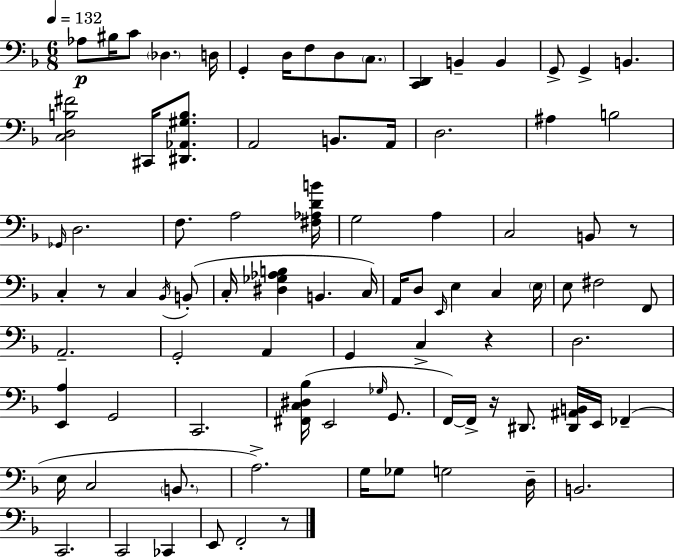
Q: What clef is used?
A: bass